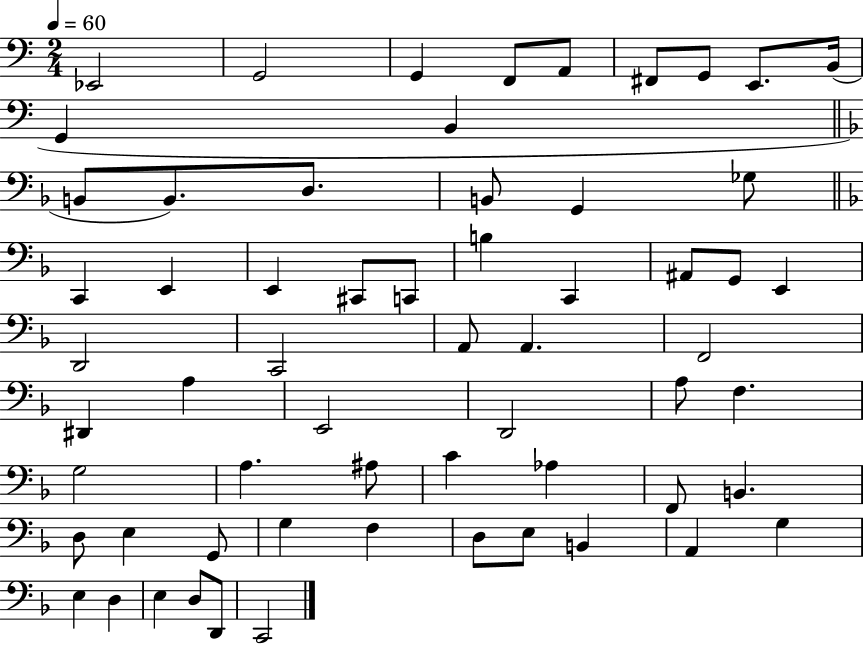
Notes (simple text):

Eb2/h G2/h G2/q F2/e A2/e F#2/e G2/e E2/e. B2/s G2/q B2/q B2/e B2/e. D3/e. B2/e G2/q Gb3/e C2/q E2/q E2/q C#2/e C2/e B3/q C2/q A#2/e G2/e E2/q D2/h C2/h A2/e A2/q. F2/h D#2/q A3/q E2/h D2/h A3/e F3/q. G3/h A3/q. A#3/e C4/q Ab3/q F2/e B2/q. D3/e E3/q G2/e G3/q F3/q D3/e E3/e B2/q A2/q G3/q E3/q D3/q E3/q D3/e D2/e C2/h